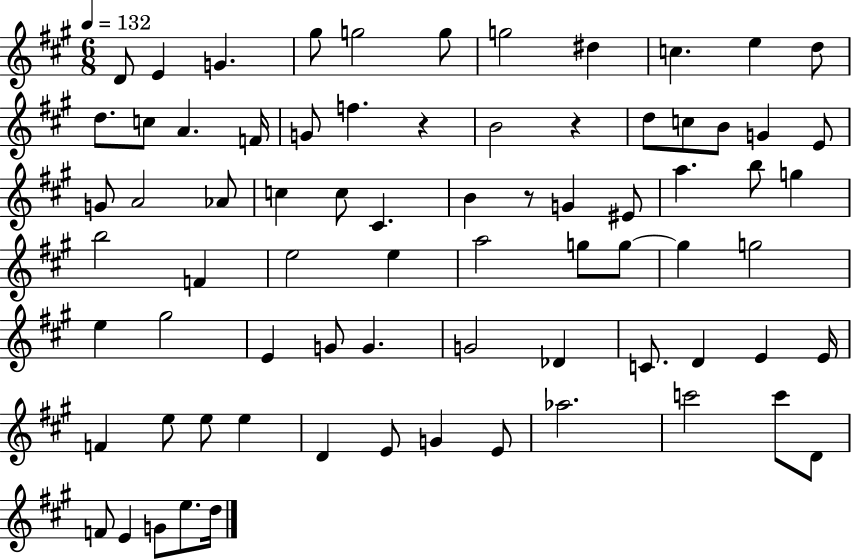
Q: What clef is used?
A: treble